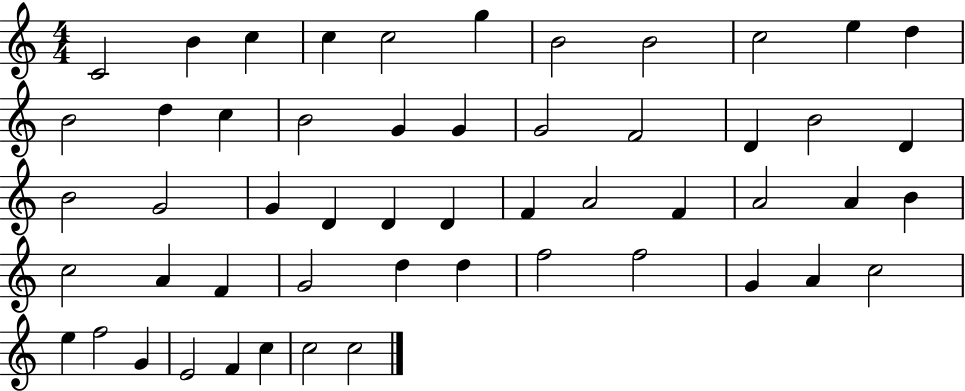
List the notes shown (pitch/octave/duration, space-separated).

C4/h B4/q C5/q C5/q C5/h G5/q B4/h B4/h C5/h E5/q D5/q B4/h D5/q C5/q B4/h G4/q G4/q G4/h F4/h D4/q B4/h D4/q B4/h G4/h G4/q D4/q D4/q D4/q F4/q A4/h F4/q A4/h A4/q B4/q C5/h A4/q F4/q G4/h D5/q D5/q F5/h F5/h G4/q A4/q C5/h E5/q F5/h G4/q E4/h F4/q C5/q C5/h C5/h